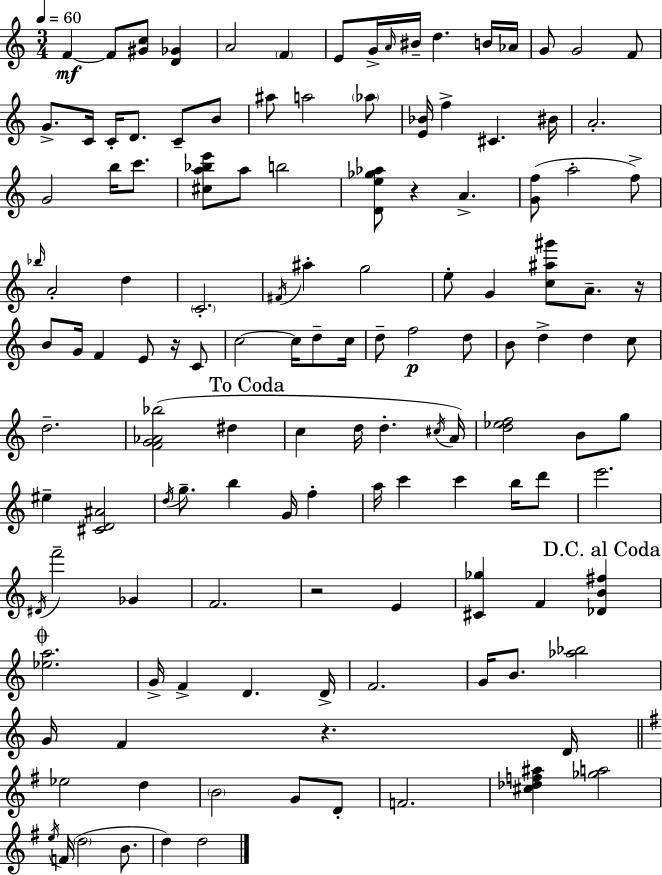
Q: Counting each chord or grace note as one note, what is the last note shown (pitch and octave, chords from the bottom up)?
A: D5